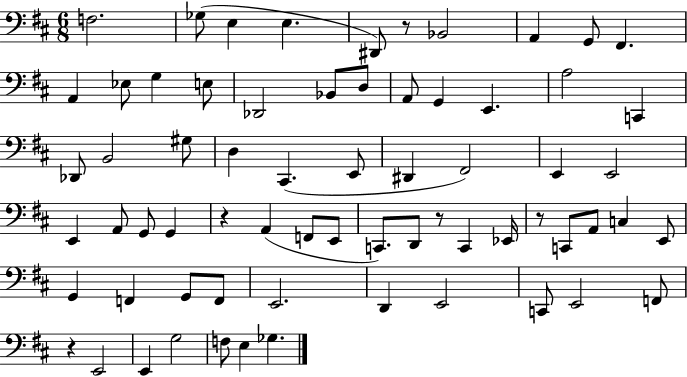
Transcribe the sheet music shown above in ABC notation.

X:1
T:
M:6/8
L:1/8
K:D clef=bass
=F,6 | (_G, E,2 E,3 | ^D,,) z _B,,4 | A,,2 G,, F,,3 |
A,,2 _E, G,2 =E, | _D,,4 _B,, =D, | A,, G,,2 E,,3 | A,4 =C,,2 |
_D,, B,,4 ^G, | D,2 (C,,3 E,, | ^D,,2 F,,4) | E,,2 E,,4 |
E,,2 A,, G,, G,,2 | z2 (A,,2 =F,, E,, | =C,,3/2) D,, z =C,,2 _E,,/2 | z =C,, A,, =C,2 E,, |
G,,2 =F,,2 G,, =F,, | E,,6 | D,,2 E,,4 | =C,, E,,4 =F,, |
z2 E,,4 | E,,2 G,4 | =F, E,2 _G,3 |]